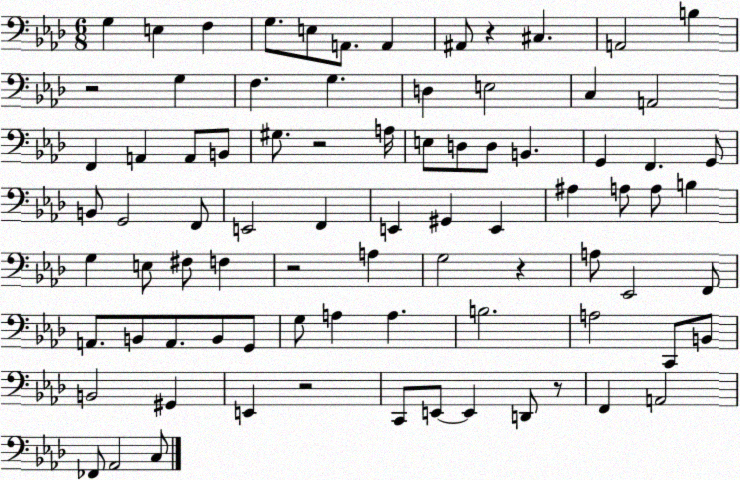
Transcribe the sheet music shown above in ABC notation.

X:1
T:
M:6/8
L:1/8
K:Ab clef=bass
G,2 =E,2 F,2 | G,3/2 =E, =A,,3/2 =A,,2 | ^A,, z2 ^C,3 | =A,,4 =B,2 |
z4 G,2 | F,3 G,3 | =D,2 =E,4 | C,2 =A,,4 |
F,,2 =A,,2 =A,, =B,, | ^G,3/2 z4 =A,/2 | =E, =D, =D, =B,,3 | G,,2 F,,3 G,, |
=B,, G,,4 F,, | =E,,4 F,,2 | =E,,2 ^G,,2 =E,,2 | ^A,2 =A, =A, =B,2 |
G,2 =E, ^F, =F,2 | z4 =A,2 | G,4 z2 | =A, E,,4 F,, |
=A,,3/2 =B,, =A,,3/2 =B,, G,, | G, =A,2 =A,3 | =B,6 | =A,4 C,, =B,, |
=B,,4 ^G,,2 | =E,,2 z4 | C,, =E,,- =E,,2 =D,, z | F,,2 =A,,4 |
_F,, A,,4 C, |]